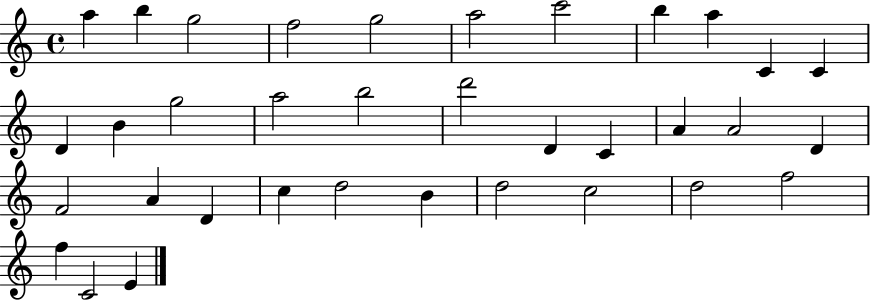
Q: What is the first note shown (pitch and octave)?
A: A5